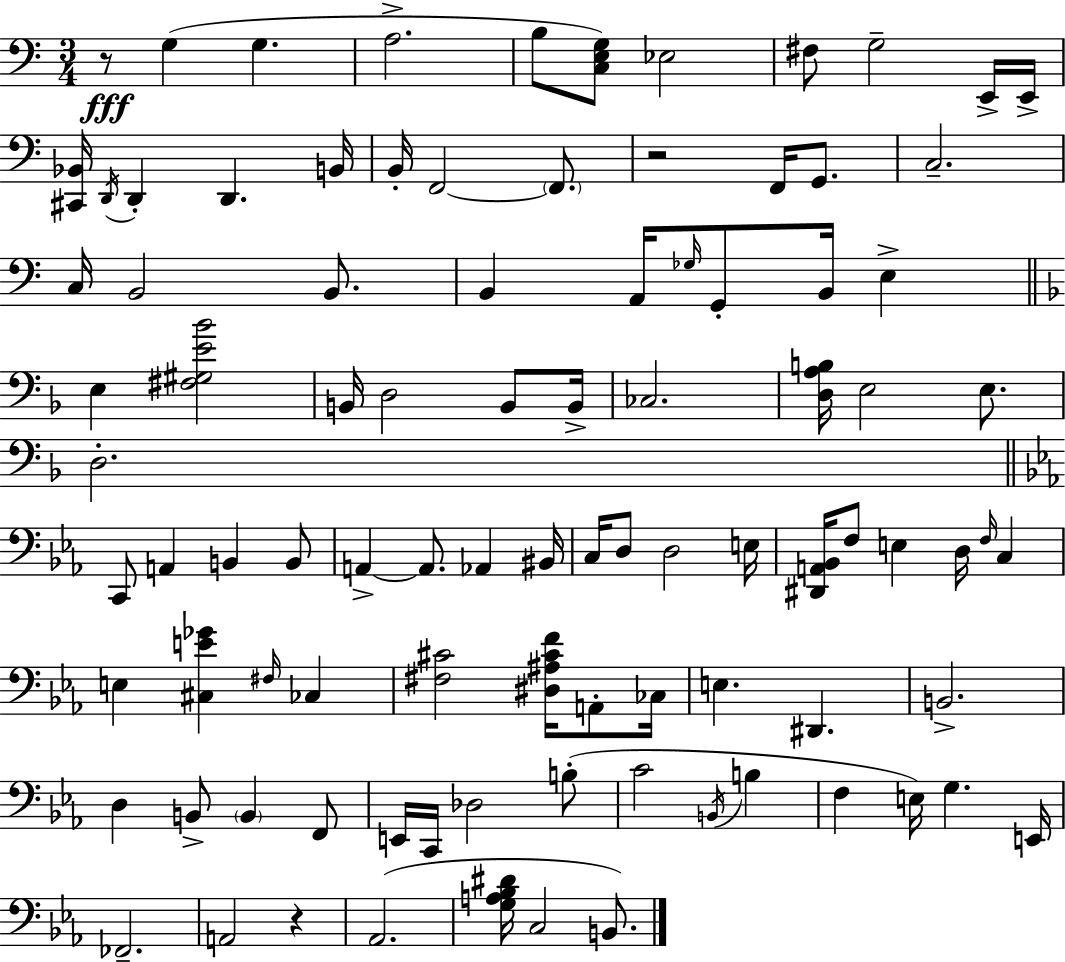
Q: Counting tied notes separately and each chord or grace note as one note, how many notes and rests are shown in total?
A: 94